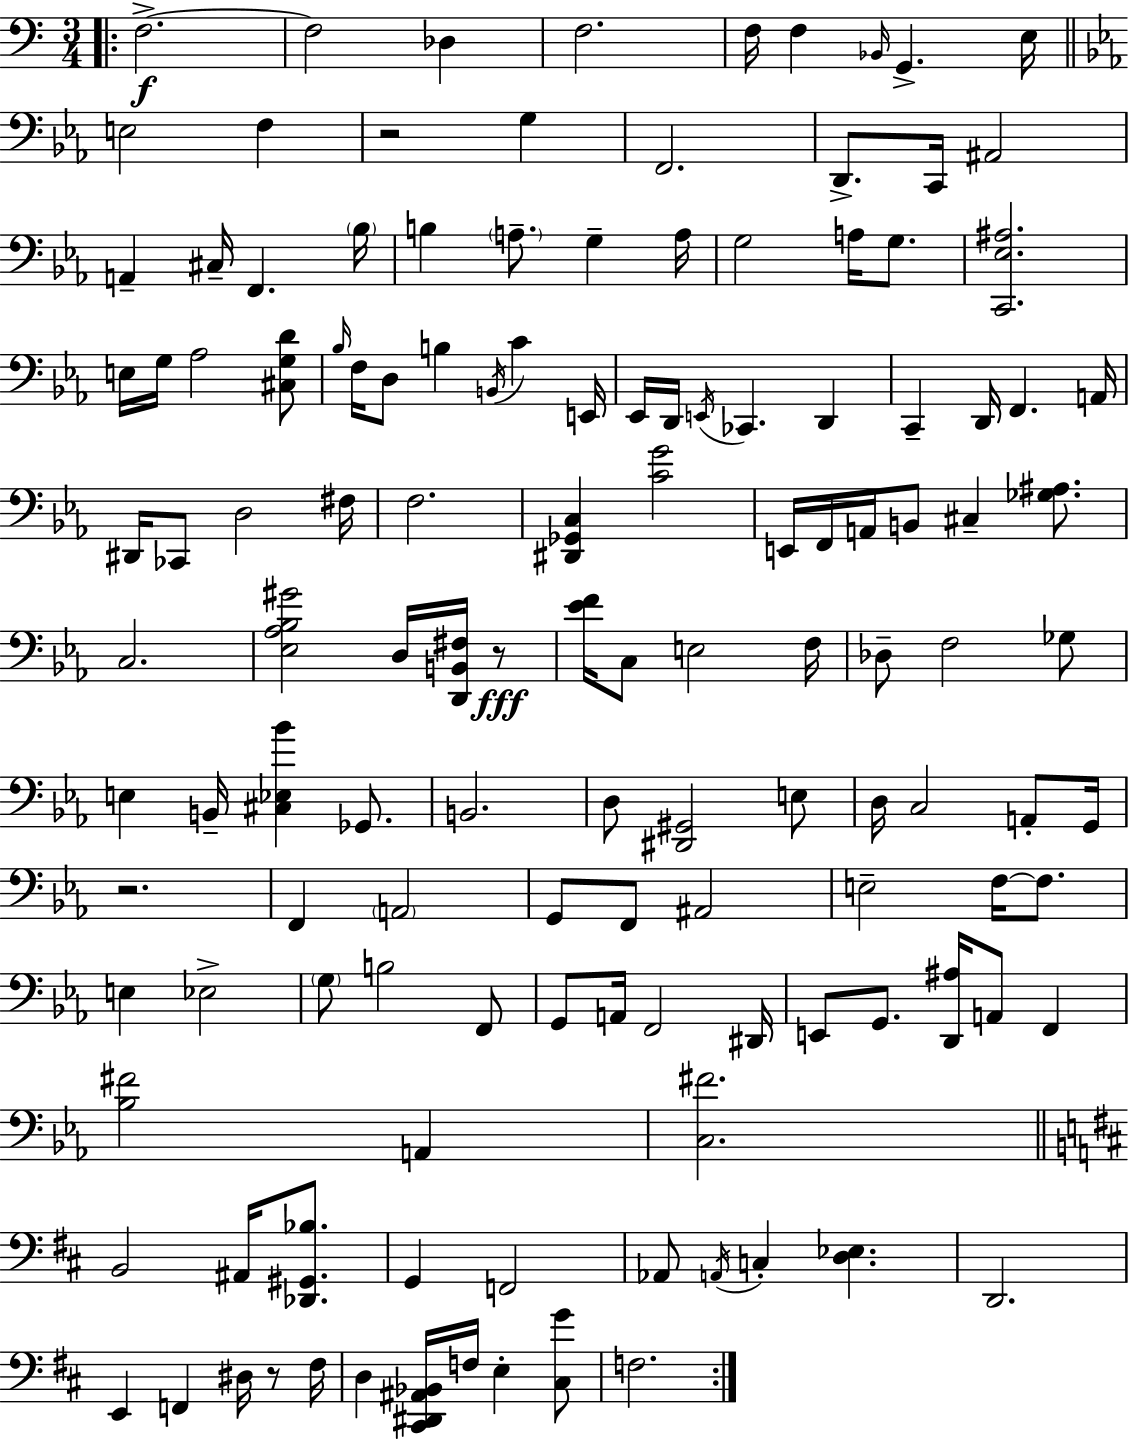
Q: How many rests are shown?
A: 4